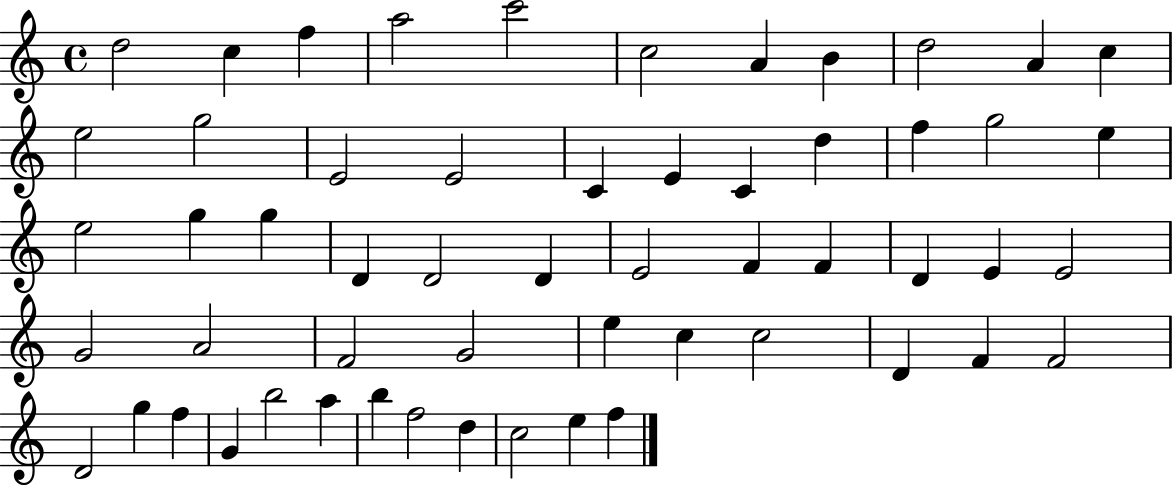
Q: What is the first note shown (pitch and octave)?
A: D5